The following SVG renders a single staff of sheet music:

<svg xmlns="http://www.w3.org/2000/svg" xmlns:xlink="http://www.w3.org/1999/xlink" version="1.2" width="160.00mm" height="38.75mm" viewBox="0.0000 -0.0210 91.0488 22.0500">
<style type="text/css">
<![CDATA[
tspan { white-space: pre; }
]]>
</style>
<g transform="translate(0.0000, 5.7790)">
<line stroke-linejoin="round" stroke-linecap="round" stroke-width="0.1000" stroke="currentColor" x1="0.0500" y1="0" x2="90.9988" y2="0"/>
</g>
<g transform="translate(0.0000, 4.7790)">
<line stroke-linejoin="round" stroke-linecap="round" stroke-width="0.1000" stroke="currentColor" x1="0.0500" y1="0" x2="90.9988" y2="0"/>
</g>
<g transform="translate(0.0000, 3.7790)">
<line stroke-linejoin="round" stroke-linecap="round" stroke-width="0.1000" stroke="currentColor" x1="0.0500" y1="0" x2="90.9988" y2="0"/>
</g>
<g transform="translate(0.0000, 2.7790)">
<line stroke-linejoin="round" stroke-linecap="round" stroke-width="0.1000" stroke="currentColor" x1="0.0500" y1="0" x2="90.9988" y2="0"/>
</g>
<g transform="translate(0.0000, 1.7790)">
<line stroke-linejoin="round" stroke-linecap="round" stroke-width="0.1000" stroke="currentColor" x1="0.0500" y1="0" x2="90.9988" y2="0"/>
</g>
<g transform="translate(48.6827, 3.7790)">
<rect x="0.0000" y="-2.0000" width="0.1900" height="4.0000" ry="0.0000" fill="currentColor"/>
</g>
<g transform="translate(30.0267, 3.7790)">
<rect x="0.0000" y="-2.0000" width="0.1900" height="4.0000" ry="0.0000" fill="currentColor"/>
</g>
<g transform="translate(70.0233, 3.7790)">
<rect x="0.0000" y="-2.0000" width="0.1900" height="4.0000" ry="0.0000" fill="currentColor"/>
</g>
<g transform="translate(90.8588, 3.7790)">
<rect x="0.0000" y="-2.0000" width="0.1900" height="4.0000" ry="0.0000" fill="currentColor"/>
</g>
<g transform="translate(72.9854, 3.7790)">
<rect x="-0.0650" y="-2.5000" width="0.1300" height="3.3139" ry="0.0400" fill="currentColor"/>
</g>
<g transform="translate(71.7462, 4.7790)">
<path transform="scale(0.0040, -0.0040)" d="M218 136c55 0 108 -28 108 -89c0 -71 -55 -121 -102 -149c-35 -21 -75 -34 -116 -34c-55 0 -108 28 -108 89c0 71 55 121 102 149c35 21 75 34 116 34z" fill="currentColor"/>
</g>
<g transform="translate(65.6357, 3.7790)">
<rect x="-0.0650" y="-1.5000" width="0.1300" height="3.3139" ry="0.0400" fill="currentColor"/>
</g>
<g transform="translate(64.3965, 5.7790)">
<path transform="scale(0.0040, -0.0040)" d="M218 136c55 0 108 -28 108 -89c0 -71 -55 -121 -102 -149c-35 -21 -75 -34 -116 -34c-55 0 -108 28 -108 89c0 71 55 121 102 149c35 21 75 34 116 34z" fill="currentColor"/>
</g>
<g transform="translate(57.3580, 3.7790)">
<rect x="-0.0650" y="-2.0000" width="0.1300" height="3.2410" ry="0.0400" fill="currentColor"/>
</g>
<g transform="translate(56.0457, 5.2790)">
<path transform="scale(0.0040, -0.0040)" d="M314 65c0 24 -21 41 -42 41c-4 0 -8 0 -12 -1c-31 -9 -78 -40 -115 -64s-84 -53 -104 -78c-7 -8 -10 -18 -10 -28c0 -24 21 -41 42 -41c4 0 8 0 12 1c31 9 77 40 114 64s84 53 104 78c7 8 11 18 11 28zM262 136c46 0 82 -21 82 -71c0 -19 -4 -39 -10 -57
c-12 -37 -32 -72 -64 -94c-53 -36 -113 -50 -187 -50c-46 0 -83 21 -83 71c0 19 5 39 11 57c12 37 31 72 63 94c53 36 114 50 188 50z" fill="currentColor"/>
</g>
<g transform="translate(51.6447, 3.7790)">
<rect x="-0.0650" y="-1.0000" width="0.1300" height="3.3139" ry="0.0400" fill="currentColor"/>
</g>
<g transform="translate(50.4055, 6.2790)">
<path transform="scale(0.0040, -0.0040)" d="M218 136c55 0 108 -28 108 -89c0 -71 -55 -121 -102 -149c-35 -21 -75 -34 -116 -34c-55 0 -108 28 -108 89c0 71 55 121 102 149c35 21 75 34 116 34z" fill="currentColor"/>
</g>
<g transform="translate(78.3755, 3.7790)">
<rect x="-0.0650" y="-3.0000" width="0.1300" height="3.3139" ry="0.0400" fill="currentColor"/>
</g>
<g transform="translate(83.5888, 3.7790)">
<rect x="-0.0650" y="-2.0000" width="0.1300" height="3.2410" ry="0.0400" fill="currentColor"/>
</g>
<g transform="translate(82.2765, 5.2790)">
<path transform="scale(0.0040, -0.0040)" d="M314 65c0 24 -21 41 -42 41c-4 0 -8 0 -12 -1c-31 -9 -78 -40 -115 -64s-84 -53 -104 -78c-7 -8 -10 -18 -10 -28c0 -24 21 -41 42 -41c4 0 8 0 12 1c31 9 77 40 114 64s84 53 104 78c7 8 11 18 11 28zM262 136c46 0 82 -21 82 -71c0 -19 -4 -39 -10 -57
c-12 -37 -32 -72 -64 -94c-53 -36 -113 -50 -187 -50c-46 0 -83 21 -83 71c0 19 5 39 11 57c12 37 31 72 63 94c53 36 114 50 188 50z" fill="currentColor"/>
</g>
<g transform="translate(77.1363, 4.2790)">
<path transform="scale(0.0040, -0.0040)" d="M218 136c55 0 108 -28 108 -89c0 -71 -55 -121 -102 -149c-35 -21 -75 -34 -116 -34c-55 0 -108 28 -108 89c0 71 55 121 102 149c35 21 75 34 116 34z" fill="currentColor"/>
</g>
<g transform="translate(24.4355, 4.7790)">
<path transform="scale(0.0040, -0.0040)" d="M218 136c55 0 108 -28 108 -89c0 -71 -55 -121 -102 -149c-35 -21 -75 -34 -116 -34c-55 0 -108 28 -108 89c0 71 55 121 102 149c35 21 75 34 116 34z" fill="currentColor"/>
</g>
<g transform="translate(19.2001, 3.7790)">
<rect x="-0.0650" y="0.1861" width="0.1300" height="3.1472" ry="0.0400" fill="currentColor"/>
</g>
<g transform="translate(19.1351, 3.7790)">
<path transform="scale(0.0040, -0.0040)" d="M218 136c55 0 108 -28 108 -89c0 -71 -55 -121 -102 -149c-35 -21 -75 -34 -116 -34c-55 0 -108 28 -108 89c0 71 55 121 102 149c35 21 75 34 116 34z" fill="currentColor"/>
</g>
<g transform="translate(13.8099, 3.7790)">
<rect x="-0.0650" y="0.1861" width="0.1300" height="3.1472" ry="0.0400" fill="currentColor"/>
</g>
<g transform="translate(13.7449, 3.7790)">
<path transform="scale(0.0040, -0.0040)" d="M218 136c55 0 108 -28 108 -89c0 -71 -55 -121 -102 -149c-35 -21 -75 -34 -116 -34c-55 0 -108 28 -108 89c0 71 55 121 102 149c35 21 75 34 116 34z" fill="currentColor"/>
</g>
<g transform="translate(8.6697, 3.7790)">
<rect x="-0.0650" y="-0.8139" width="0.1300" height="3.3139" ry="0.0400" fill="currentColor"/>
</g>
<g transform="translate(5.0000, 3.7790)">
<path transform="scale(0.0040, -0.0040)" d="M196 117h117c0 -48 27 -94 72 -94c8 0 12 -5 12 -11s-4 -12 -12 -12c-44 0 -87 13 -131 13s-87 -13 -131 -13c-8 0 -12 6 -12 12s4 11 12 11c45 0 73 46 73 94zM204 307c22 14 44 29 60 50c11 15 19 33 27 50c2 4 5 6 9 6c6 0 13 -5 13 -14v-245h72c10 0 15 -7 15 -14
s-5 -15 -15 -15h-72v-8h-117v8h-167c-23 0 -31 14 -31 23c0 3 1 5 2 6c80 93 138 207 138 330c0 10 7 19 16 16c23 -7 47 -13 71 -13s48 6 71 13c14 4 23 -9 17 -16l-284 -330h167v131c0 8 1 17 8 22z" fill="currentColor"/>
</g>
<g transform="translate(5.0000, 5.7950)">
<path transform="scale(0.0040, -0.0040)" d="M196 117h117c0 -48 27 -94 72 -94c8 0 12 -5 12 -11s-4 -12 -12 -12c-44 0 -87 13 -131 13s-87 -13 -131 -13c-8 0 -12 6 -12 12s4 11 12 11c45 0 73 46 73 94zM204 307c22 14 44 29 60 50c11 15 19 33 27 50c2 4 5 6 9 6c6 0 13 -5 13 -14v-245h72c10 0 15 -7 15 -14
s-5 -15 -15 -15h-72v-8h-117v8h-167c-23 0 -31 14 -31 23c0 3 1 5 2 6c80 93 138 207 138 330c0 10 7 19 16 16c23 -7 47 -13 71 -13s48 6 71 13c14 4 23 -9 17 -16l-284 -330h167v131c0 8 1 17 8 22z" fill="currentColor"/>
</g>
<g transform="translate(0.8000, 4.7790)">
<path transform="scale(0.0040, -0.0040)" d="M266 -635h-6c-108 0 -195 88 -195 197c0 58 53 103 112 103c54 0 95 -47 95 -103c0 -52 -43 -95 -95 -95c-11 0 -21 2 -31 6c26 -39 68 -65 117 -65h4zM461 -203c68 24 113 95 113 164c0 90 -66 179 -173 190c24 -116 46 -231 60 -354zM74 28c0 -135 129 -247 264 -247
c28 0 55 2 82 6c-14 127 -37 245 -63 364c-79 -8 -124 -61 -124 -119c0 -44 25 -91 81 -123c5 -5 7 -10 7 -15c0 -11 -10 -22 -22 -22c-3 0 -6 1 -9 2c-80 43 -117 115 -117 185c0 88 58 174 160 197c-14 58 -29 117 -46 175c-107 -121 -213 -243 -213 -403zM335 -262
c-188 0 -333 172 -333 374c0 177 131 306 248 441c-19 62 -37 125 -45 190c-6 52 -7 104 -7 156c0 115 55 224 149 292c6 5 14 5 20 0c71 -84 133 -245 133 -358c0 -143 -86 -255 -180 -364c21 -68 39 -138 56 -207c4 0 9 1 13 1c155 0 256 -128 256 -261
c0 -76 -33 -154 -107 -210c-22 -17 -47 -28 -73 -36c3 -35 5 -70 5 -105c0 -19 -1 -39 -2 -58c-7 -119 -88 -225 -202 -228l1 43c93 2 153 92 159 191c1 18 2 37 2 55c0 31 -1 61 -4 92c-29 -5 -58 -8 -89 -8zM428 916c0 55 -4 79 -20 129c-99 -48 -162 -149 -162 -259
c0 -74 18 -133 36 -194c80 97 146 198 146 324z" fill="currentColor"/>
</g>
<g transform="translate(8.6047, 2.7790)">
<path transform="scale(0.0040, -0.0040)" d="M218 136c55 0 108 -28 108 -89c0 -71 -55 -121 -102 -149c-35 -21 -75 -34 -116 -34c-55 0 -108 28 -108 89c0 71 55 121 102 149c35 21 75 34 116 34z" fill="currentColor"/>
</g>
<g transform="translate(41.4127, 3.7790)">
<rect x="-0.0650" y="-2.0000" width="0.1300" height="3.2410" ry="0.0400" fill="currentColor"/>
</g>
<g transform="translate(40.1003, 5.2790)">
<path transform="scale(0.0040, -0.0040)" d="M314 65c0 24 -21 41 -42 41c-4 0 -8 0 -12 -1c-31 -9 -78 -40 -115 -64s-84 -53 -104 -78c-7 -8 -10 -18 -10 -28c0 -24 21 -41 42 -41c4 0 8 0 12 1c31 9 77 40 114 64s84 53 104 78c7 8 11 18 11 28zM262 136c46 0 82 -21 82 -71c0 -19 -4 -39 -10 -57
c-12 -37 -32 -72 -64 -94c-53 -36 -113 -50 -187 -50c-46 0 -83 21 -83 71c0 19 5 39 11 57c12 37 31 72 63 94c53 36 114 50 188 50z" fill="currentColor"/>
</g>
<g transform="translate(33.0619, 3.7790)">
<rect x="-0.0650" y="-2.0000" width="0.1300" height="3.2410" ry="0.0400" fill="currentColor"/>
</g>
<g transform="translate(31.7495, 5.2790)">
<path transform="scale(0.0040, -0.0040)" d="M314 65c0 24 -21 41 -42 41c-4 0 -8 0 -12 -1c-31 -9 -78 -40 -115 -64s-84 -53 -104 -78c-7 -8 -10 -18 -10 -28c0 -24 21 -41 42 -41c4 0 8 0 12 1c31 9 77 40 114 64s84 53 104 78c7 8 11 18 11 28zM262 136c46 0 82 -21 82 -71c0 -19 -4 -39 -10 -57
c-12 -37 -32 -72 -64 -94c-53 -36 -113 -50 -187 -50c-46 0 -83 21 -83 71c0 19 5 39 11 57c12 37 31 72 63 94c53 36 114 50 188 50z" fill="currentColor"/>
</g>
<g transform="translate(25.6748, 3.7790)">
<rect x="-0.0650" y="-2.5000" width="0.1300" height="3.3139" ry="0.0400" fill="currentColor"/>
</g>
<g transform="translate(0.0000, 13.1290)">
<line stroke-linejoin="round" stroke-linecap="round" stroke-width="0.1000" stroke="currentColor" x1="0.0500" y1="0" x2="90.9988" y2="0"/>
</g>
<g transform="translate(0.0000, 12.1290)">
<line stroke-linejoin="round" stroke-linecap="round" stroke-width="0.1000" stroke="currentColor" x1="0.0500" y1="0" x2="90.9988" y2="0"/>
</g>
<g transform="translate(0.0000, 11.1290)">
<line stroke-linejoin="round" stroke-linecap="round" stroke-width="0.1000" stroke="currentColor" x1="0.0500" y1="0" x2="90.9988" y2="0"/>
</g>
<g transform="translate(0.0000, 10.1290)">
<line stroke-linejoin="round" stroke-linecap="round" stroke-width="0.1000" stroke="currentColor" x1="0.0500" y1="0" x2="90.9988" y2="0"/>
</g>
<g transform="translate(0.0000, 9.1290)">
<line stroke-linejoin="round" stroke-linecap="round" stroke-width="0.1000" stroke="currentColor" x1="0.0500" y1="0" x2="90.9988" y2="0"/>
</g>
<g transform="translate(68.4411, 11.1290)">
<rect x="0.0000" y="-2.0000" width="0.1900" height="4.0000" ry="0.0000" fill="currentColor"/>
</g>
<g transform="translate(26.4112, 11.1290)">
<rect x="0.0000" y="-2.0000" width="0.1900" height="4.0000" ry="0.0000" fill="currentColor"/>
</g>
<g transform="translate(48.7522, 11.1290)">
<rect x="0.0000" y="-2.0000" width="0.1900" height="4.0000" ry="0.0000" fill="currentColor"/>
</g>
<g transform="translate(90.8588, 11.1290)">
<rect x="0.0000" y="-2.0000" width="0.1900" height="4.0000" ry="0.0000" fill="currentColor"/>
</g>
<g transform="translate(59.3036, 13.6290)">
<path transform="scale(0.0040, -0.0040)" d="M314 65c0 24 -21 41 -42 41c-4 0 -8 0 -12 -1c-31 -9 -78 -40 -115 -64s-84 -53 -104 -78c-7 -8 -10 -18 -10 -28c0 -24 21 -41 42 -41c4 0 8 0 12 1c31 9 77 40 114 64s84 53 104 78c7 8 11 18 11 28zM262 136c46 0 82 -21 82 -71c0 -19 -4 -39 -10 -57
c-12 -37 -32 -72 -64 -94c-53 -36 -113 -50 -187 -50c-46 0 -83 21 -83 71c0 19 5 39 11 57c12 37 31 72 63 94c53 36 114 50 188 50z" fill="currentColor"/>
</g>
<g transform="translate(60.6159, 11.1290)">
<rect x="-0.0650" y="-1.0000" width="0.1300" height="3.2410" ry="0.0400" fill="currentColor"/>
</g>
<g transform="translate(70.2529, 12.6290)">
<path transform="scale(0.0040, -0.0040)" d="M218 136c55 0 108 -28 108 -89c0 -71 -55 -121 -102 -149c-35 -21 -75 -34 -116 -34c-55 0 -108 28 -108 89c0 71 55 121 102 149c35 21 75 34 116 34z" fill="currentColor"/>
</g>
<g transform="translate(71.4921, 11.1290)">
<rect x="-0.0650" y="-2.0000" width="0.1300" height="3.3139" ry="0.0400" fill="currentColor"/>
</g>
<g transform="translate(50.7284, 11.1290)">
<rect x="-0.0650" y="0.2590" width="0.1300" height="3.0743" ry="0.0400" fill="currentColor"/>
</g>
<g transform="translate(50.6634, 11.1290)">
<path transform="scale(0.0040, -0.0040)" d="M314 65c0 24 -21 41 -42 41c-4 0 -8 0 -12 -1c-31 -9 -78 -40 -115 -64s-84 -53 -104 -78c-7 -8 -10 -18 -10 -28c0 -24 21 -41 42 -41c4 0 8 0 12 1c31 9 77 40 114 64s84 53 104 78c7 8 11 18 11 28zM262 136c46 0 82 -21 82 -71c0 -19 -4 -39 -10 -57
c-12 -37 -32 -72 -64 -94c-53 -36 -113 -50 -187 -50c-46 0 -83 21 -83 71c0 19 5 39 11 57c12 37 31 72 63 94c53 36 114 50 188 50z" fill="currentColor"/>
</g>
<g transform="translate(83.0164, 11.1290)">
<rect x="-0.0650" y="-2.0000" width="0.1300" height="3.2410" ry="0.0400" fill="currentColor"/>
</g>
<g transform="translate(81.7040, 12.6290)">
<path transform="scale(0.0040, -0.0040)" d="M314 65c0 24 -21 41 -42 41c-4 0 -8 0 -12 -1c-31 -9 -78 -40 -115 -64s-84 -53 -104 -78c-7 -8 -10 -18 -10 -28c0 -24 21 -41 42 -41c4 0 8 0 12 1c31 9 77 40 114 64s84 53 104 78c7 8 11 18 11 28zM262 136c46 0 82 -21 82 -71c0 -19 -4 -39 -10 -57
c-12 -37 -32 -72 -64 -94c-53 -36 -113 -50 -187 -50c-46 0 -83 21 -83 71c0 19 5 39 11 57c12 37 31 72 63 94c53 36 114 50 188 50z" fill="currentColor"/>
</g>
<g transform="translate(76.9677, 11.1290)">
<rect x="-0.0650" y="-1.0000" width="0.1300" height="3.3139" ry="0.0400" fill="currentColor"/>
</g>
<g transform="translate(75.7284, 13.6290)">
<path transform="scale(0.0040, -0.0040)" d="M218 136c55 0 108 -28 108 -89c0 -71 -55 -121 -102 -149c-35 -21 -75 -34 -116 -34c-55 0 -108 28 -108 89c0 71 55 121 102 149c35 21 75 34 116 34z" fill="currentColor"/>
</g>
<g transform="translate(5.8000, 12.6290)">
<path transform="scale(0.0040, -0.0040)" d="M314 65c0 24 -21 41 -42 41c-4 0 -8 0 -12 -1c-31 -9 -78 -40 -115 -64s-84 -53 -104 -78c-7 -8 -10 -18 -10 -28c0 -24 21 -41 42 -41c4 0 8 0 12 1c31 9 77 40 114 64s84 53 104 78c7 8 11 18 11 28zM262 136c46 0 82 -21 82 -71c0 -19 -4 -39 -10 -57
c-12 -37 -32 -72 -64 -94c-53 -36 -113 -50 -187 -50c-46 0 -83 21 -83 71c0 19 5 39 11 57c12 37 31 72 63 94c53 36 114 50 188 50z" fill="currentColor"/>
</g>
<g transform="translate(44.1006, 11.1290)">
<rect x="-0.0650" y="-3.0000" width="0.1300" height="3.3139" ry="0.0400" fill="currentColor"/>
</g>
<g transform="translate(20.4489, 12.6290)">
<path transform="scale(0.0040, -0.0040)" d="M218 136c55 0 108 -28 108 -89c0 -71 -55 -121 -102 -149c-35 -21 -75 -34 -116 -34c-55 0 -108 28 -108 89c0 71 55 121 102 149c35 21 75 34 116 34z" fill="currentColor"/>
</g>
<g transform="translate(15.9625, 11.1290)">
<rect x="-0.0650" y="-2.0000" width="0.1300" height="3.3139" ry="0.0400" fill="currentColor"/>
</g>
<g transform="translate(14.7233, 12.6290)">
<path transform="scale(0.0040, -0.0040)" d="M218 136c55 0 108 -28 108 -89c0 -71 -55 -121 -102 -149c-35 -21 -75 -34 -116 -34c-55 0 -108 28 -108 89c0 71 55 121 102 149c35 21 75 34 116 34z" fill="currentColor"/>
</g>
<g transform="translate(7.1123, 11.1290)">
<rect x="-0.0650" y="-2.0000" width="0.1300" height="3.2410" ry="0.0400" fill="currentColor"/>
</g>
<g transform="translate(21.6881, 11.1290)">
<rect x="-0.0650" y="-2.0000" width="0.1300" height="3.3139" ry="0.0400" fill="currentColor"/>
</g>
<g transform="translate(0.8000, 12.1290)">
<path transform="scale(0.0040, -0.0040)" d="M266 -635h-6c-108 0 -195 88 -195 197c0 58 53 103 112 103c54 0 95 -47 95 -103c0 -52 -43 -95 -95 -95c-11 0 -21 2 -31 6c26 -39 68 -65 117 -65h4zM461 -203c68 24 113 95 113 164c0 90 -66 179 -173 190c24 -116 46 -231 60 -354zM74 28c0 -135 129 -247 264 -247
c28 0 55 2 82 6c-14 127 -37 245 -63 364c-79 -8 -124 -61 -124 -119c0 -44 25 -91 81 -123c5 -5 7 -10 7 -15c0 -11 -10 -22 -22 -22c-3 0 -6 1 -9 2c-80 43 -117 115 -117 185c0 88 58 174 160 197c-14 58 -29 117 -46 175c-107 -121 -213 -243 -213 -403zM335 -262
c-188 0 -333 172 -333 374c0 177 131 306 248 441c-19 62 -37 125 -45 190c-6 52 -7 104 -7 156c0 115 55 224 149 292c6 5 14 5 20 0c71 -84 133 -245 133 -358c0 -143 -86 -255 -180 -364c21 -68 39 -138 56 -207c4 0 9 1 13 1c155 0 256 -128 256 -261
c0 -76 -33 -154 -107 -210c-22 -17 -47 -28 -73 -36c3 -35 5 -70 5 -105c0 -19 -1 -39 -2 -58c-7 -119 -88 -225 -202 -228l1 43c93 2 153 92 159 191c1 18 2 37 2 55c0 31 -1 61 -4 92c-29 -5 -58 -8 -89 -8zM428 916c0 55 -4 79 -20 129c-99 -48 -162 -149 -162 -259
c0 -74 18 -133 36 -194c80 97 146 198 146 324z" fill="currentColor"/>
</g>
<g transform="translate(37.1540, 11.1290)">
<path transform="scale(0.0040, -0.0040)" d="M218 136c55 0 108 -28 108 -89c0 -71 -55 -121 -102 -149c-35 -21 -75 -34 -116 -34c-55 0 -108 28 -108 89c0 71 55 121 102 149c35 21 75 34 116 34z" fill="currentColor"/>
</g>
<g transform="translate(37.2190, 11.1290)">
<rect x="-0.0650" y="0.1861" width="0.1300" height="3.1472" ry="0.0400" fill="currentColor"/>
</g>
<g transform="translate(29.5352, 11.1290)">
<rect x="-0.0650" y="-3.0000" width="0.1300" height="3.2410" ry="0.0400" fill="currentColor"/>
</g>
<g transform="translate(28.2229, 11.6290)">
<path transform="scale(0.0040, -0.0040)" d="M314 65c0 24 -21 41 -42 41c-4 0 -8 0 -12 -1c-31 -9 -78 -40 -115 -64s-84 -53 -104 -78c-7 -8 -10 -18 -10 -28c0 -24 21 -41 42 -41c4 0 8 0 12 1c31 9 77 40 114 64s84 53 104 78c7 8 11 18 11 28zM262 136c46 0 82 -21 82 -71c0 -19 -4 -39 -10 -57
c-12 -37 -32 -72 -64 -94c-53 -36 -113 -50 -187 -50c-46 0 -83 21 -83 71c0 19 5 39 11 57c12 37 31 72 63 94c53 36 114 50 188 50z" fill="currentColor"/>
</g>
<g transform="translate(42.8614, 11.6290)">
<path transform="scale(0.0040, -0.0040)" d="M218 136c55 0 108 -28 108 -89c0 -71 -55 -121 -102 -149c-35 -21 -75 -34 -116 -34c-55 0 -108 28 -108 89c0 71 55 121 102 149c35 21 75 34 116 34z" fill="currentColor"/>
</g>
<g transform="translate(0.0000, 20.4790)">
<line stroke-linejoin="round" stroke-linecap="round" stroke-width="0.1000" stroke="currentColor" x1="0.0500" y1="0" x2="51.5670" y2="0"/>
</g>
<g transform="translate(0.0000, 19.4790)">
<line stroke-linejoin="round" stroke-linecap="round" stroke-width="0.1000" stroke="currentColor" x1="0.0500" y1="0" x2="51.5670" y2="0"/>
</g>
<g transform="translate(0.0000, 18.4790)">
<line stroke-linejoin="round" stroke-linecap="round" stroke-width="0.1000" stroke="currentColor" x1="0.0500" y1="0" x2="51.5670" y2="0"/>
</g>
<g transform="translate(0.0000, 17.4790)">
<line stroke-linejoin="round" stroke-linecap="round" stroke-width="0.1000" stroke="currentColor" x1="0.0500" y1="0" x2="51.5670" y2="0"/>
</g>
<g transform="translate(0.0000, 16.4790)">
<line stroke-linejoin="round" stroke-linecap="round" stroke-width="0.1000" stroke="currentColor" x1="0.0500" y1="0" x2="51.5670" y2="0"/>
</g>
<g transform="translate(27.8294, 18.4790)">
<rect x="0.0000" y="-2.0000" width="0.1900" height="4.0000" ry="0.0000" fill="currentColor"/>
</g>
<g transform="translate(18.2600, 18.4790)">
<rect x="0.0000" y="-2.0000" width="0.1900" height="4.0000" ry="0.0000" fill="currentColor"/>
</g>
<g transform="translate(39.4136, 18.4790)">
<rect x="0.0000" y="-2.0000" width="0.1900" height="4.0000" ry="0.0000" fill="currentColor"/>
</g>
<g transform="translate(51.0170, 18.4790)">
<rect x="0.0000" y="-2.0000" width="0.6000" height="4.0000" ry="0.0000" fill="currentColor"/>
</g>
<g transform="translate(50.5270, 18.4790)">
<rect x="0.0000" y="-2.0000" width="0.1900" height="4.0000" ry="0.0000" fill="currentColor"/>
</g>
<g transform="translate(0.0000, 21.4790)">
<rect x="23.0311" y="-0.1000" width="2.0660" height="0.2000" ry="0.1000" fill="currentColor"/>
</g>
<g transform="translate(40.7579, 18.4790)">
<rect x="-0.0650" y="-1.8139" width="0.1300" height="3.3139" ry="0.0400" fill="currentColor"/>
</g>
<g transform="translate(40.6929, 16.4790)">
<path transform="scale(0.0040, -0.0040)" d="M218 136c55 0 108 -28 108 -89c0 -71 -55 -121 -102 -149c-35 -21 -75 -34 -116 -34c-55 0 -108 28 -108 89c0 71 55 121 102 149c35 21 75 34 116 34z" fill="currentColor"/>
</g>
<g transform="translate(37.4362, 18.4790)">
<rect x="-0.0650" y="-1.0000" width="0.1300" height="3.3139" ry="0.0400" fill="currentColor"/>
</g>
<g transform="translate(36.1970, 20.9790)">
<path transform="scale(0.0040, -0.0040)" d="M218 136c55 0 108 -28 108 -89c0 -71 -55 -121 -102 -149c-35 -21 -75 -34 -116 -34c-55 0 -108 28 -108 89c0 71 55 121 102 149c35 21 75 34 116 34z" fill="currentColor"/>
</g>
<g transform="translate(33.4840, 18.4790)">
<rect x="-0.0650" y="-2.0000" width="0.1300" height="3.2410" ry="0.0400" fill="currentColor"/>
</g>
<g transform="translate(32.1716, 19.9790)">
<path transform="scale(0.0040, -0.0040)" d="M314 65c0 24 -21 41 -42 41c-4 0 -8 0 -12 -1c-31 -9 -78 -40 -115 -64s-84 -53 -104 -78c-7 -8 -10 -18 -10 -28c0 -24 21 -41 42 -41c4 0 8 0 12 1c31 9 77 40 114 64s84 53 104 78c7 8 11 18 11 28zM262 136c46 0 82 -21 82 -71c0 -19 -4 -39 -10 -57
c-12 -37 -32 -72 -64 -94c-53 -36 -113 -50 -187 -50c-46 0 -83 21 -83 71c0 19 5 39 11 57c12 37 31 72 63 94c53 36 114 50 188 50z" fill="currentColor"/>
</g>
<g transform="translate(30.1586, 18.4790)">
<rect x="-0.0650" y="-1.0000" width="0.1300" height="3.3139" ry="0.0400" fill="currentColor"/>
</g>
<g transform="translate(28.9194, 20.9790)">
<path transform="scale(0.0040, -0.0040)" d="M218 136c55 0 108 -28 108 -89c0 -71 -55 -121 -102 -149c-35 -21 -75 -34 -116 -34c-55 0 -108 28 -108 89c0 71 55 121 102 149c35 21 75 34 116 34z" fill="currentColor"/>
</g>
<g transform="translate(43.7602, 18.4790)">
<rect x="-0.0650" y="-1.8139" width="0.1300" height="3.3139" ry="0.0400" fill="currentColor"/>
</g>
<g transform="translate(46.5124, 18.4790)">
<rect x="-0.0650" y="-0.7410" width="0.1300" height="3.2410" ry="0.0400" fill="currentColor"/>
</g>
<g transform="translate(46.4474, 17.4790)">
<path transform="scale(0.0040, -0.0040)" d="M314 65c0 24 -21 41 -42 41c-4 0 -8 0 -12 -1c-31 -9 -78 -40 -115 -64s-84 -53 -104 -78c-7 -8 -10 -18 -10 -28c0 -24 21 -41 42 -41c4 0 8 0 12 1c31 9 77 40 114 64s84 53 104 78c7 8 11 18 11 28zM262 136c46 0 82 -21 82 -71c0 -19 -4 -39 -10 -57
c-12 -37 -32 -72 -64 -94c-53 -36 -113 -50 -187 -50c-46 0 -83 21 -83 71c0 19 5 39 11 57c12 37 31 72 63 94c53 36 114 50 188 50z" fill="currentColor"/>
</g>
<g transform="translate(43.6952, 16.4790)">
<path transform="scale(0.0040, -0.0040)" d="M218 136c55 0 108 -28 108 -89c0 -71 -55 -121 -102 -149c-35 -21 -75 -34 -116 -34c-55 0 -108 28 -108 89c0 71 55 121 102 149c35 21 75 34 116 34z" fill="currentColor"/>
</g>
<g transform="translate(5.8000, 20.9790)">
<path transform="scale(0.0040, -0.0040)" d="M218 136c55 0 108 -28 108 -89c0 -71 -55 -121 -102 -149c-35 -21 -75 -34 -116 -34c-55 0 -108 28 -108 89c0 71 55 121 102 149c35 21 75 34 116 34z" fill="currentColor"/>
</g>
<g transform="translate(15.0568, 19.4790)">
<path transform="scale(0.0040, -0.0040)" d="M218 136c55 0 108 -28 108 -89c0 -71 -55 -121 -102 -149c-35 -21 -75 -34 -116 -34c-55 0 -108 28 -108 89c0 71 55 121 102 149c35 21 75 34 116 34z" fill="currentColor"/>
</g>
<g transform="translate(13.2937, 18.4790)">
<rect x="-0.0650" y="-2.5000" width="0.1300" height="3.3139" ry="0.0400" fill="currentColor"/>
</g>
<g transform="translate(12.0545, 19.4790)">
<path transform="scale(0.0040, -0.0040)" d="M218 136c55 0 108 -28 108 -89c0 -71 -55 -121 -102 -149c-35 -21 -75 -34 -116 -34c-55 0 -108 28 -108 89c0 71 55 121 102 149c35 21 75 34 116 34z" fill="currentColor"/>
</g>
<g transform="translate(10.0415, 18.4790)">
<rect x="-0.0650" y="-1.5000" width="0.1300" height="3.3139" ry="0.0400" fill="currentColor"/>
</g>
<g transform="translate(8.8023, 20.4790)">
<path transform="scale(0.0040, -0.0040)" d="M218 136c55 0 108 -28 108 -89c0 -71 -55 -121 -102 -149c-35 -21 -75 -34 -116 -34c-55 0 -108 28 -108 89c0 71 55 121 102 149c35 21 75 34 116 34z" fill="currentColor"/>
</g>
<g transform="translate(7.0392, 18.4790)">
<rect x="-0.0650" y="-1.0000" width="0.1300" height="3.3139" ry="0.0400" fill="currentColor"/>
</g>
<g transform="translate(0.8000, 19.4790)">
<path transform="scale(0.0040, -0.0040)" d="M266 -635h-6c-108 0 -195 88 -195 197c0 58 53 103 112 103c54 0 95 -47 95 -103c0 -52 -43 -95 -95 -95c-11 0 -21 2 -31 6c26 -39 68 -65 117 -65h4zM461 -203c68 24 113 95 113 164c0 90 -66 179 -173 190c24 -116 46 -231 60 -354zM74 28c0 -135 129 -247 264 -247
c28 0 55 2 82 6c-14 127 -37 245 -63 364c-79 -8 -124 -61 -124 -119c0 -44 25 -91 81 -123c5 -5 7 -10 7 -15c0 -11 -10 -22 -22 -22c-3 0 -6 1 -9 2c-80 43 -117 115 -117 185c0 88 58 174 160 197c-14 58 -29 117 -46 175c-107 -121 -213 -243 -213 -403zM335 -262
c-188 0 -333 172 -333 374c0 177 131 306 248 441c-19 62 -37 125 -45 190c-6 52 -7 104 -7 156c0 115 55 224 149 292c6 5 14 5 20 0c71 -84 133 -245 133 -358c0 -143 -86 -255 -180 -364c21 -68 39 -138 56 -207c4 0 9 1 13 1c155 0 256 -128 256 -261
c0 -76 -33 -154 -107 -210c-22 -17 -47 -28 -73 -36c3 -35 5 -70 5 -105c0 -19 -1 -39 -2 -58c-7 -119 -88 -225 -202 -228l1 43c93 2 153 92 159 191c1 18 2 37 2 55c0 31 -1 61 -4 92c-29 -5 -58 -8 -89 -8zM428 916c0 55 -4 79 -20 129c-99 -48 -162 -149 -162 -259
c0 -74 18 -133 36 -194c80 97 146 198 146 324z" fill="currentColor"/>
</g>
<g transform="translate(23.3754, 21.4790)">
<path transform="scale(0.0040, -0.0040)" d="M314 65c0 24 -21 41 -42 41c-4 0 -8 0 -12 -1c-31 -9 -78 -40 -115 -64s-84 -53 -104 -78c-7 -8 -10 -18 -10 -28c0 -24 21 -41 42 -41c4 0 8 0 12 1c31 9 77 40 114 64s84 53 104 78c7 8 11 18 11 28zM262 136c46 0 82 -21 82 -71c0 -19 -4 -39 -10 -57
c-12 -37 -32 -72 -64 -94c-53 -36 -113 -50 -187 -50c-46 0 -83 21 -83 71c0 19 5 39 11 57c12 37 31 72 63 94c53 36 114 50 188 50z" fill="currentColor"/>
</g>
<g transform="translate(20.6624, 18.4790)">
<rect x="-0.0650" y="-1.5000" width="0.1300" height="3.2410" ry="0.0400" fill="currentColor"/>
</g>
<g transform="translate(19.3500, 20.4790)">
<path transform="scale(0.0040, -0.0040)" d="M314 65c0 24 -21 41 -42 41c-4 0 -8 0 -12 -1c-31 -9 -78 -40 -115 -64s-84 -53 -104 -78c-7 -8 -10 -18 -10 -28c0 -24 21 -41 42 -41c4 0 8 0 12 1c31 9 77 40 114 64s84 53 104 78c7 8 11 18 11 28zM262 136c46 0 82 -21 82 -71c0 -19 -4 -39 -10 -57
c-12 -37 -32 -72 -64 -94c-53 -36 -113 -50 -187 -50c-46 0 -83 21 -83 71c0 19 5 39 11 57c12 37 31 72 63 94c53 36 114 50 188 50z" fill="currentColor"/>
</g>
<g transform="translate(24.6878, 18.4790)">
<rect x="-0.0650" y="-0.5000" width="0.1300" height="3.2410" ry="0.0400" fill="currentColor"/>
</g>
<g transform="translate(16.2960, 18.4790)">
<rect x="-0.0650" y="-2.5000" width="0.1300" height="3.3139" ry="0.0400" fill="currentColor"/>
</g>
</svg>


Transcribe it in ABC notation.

X:1
T:
M:4/4
L:1/8
K:C
d2 B2 B2 G2 | F4 F4 | D2 F4 E2 | G2 A2 F4 |
F4 F2 F2 | A4 B2 A2 | B4 D4 | F2 D2 F4 |
D2 E2 G2 G2 | E4 C4 | D2 F4 D2 | f2 f2 d4 |]